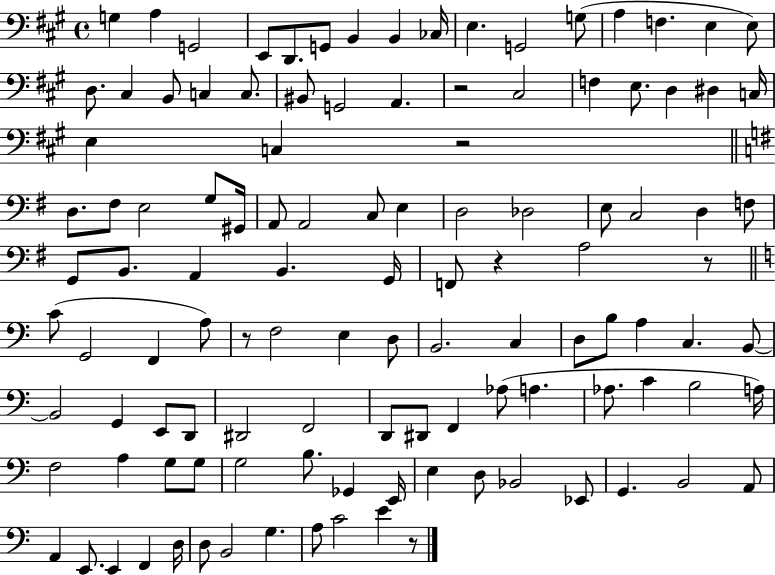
{
  \clef bass
  \time 4/4
  \defaultTimeSignature
  \key a \major
  g4 a4 g,2 | e,8 d,8. g,8 b,4 b,4 ces16 | e4. g,2 g8( | a4 f4. e4 e8) | \break d8. cis4 b,8 c4 c8. | bis,8 g,2 a,4. | r2 cis2 | f4 e8. d4 dis4 c16 | \break e4 c4 r2 | \bar "||" \break \key g \major d8. fis8 e2 g8 gis,16 | a,8 a,2 c8 e4 | d2 des2 | e8 c2 d4 f8 | \break g,8 b,8. a,4 b,4. g,16 | f,8 r4 a2 r8 | \bar "||" \break \key a \minor c'8( g,2 f,4 a8) | r8 f2 e4 d8 | b,2. c4 | d8 b8 a4 c4. b,8~ | \break b,2 g,4 e,8 d,8 | dis,2 f,2 | d,8 dis,8 f,4 aes8( a4. | aes8. c'4 b2 a16) | \break f2 a4 g8 g8 | g2 b8. ges,4 e,16 | e4 d8 bes,2 ees,8 | g,4. b,2 a,8 | \break a,4 e,8. e,4 f,4 d16 | d8 b,2 g4. | a8 c'2 e'4 r8 | \bar "|."
}